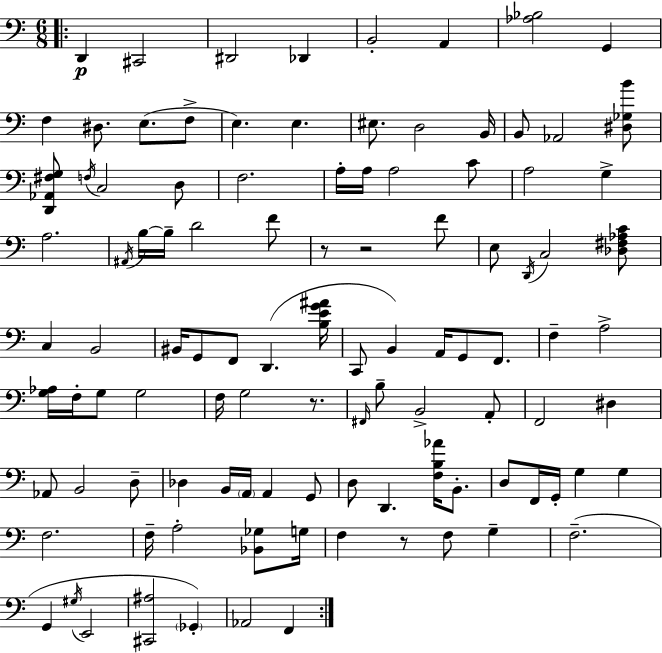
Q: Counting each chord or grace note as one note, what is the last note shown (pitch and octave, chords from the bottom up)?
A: F2